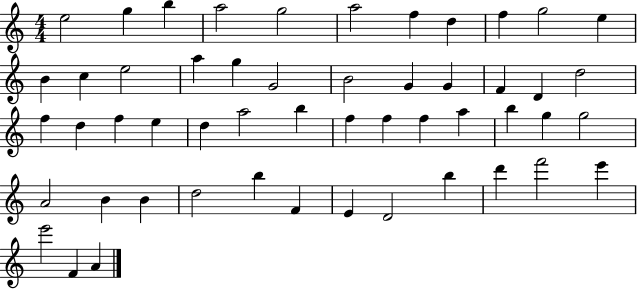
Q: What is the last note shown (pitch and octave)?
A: A4